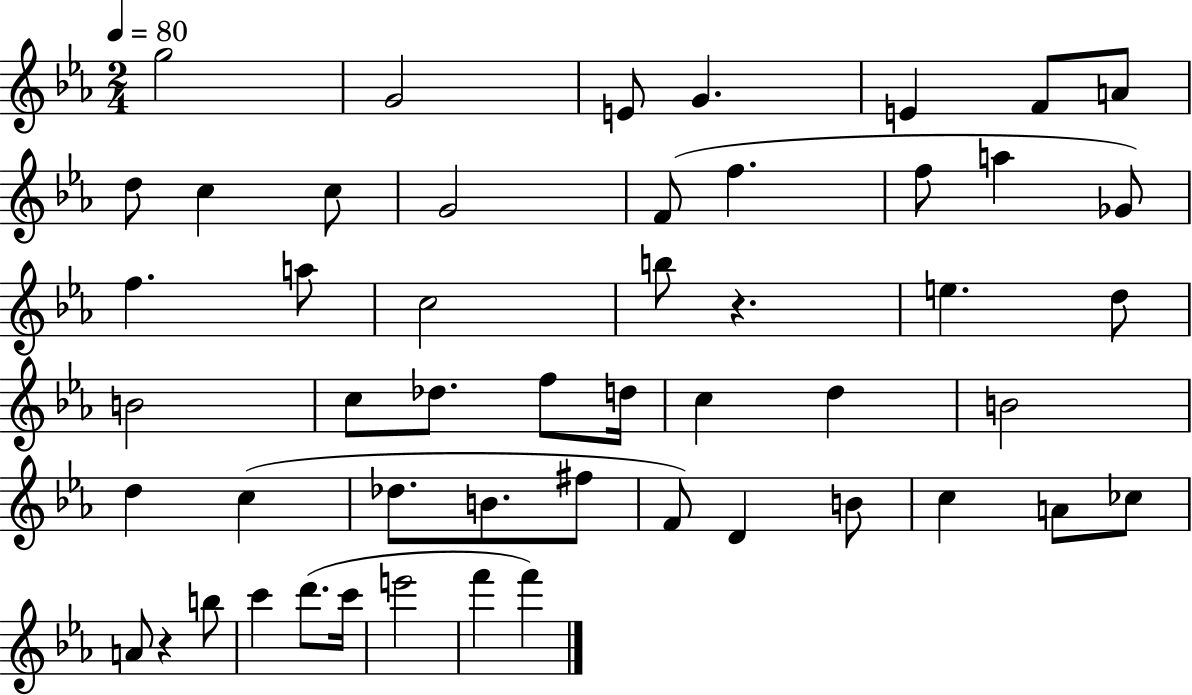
G5/h G4/h E4/e G4/q. E4/q F4/e A4/e D5/e C5/q C5/e G4/h F4/e F5/q. F5/e A5/q Gb4/e F5/q. A5/e C5/h B5/e R/q. E5/q. D5/e B4/h C5/e Db5/e. F5/e D5/s C5/q D5/q B4/h D5/q C5/q Db5/e. B4/e. F#5/e F4/e D4/q B4/e C5/q A4/e Cb5/e A4/e R/q B5/e C6/q D6/e. C6/s E6/h F6/q F6/q